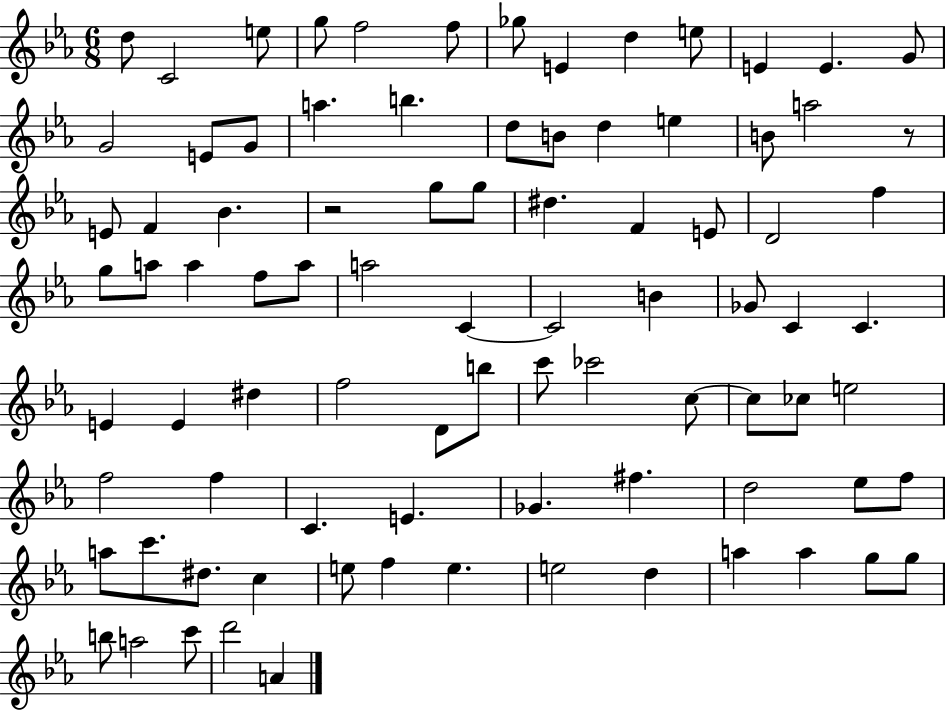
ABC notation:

X:1
T:
M:6/8
L:1/8
K:Eb
d C4 =e | g f4 f | _g =E2 d2 =e | =E2 =E3 G |
G4 =E G | =a3 =b3 | d =B d2 =e2 | =B =a4 z |
=E F2 B3 | z4 g g | ^d3 F2 =E | D4 f2 |
g =a =a2 f =a | =a4 C2- | C4 =B2 | _G C2 C3 |
=E2 =E2 ^d2 | f4 D =b | c' _c'4 =c- | c _c =e4 |
f4 f2 | C3 =E3 | _G3 ^f3 | d4 e f |
=a c'3/2 ^d3/2 c2 | =e f2 =e3 | =e4 d2 | =a2 =a2 g g |
=b =a4 c' | d'4 =A2 |]